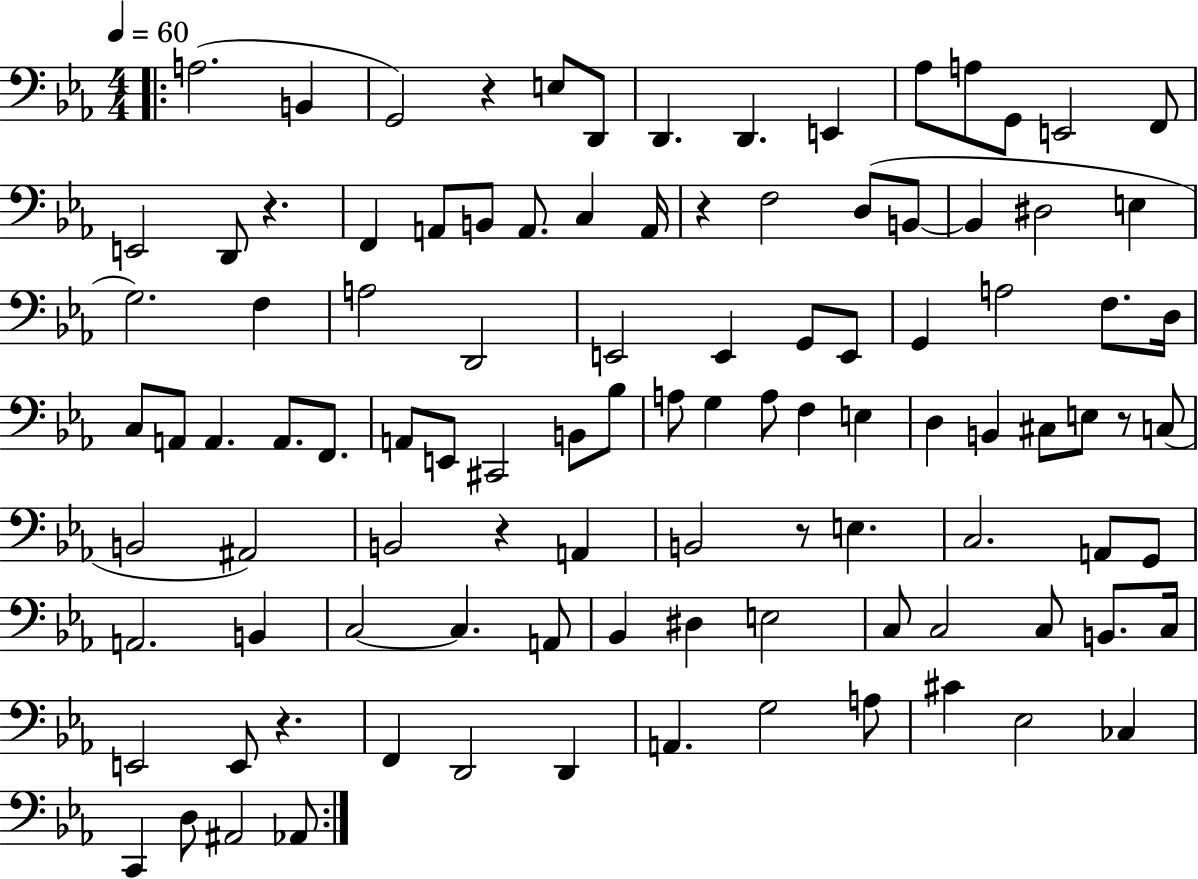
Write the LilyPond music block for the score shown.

{
  \clef bass
  \numericTimeSignature
  \time 4/4
  \key ees \major
  \tempo 4 = 60
  \repeat volta 2 { \bar ".|:" a2.( b,4 | g,2) r4 e8 d,8 | d,4. d,4. e,4 | aes8 a8 g,8 e,2 f,8 | \break e,2 d,8 r4. | f,4 a,8 b,8 a,8. c4 a,16 | r4 f2 d8( b,8~ | b,4 dis2 e4 | \break g2.) f4 | a2 d,2 | e,2 e,4 g,8 e,8 | g,4 a2 f8. d16 | \break c8 a,8 a,4. a,8. f,8. | a,8 e,8 cis,2 b,8 bes8 | a8 g4 a8 f4 e4 | d4 b,4 cis8 e8 r8 c8( | \break b,2 ais,2) | b,2 r4 a,4 | b,2 r8 e4. | c2. a,8 g,8 | \break a,2. b,4 | c2~ c4. a,8 | bes,4 dis4 e2 | c8 c2 c8 b,8. c16 | \break e,2 e,8 r4. | f,4 d,2 d,4 | a,4. g2 a8 | cis'4 ees2 ces4 | \break c,4 d8 ais,2 aes,8 | }
}